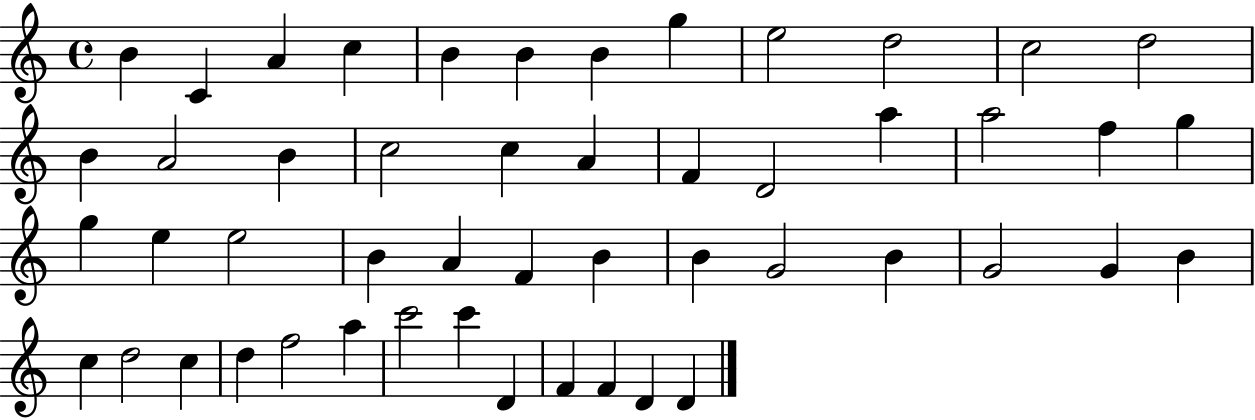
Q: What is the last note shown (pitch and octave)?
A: D4